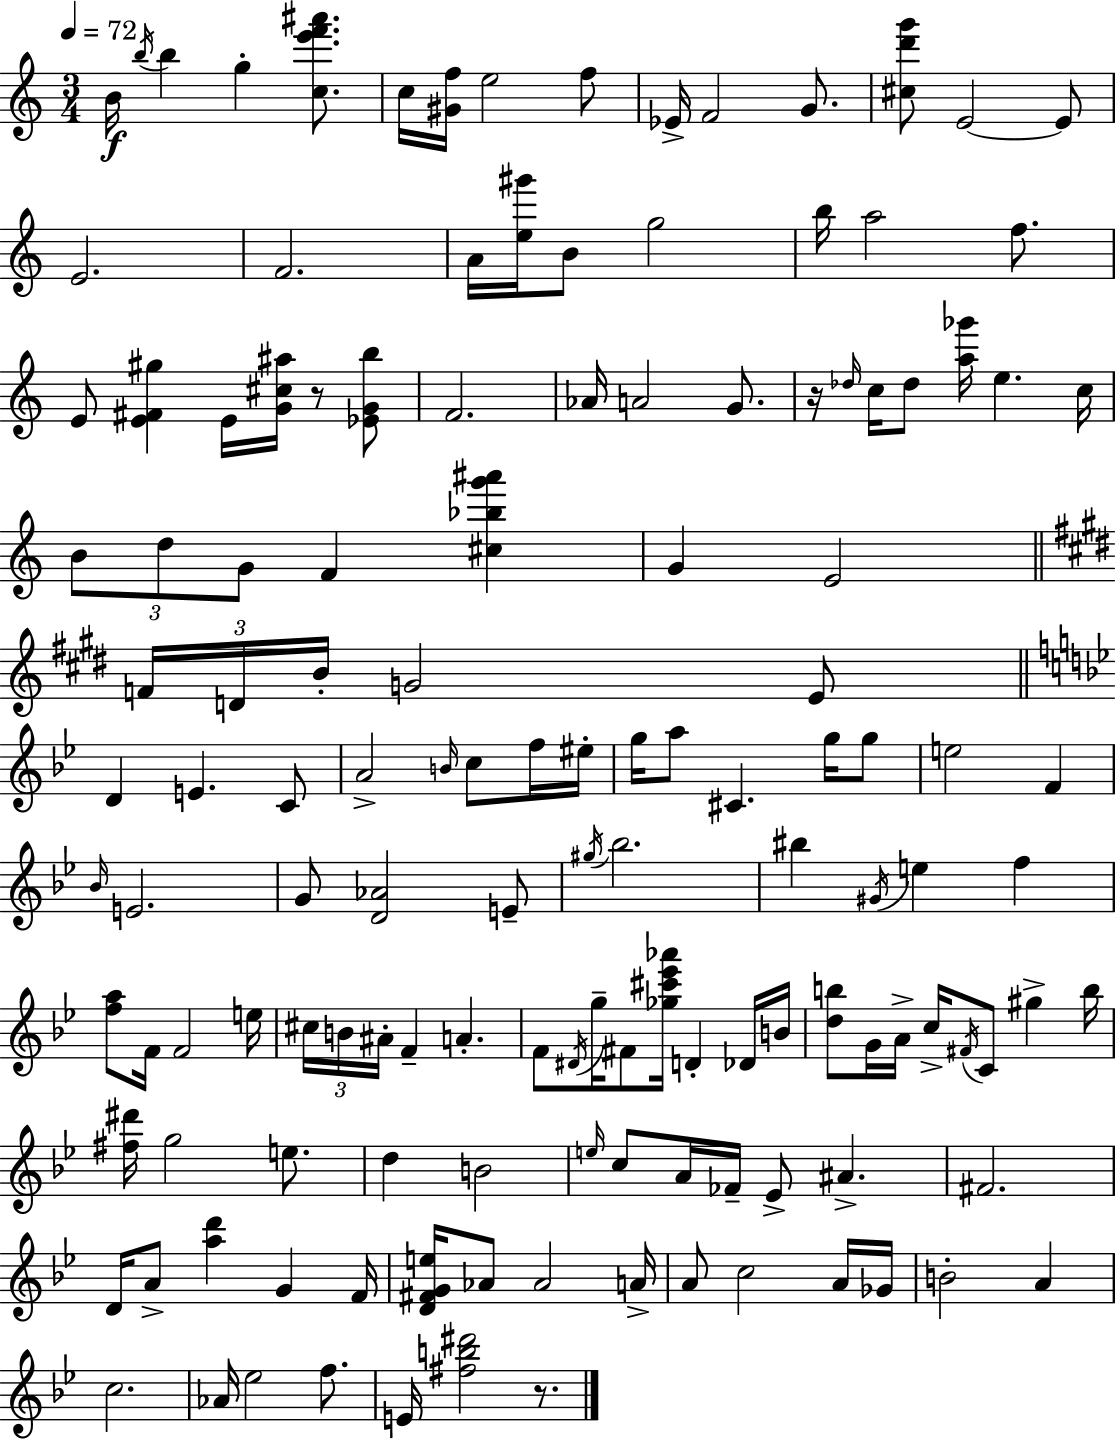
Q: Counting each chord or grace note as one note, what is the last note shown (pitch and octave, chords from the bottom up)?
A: [F#5,B5,D#6]